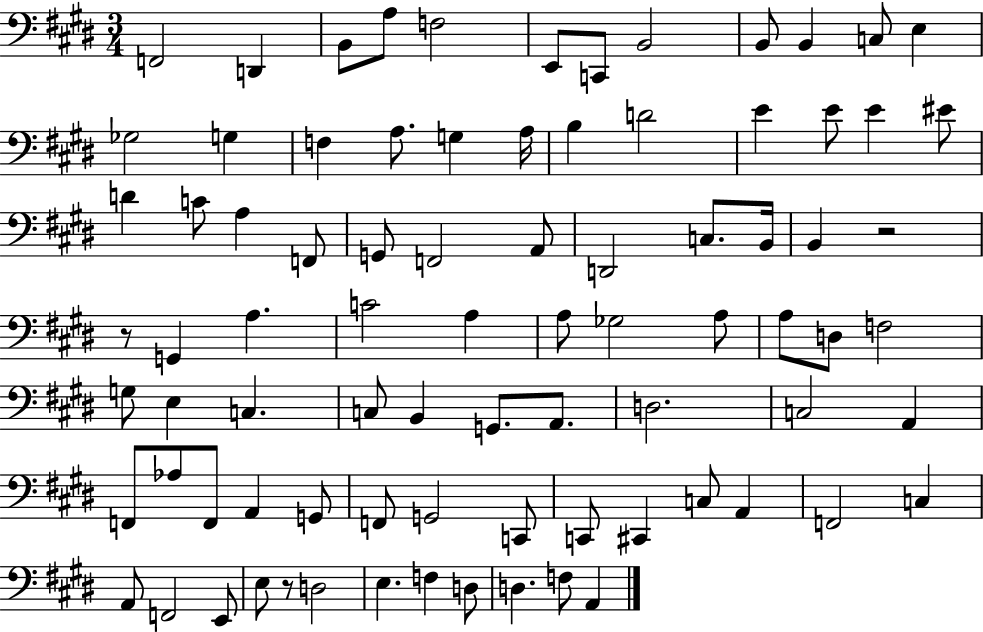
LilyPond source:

{
  \clef bass
  \numericTimeSignature
  \time 3/4
  \key e \major
  f,2 d,4 | b,8 a8 f2 | e,8 c,8 b,2 | b,8 b,4 c8 e4 | \break ges2 g4 | f4 a8. g4 a16 | b4 d'2 | e'4 e'8 e'4 eis'8 | \break d'4 c'8 a4 f,8 | g,8 f,2 a,8 | d,2 c8. b,16 | b,4 r2 | \break r8 g,4 a4. | c'2 a4 | a8 ges2 a8 | a8 d8 f2 | \break g8 e4 c4. | c8 b,4 g,8. a,8. | d2. | c2 a,4 | \break f,8 aes8 f,8 a,4 g,8 | f,8 g,2 c,8 | c,8 cis,4 c8 a,4 | f,2 c4 | \break a,8 f,2 e,8 | e8 r8 d2 | e4. f4 d8 | d4. f8 a,4 | \break \bar "|."
}